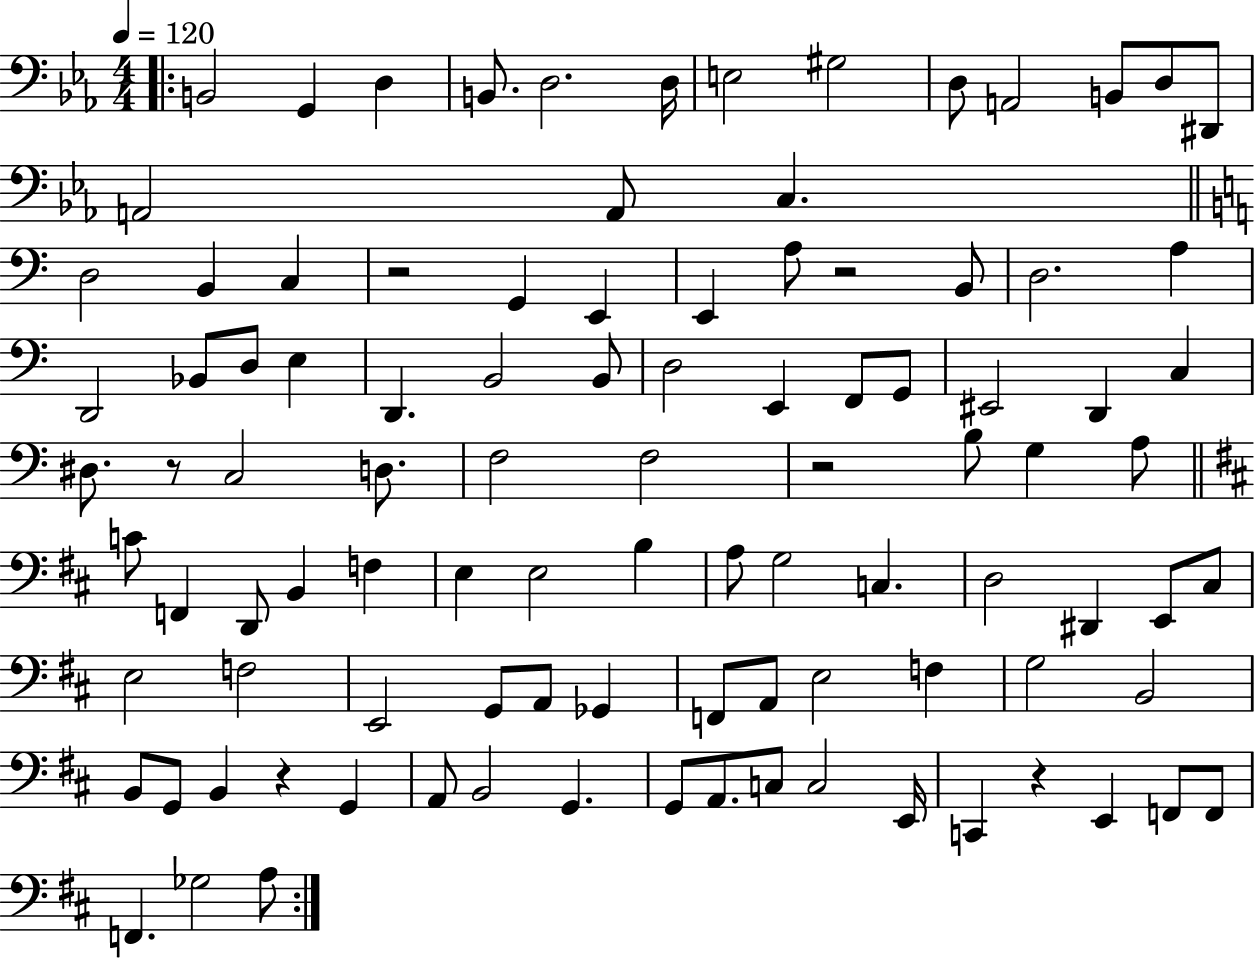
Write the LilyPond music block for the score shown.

{
  \clef bass
  \numericTimeSignature
  \time 4/4
  \key ees \major
  \tempo 4 = 120
  \repeat volta 2 { \bar ".|:" b,2 g,4 d4 | b,8. d2. d16 | e2 gis2 | d8 a,2 b,8 d8 dis,8 | \break a,2 a,8 c4. | \bar "||" \break \key c \major d2 b,4 c4 | r2 g,4 e,4 | e,4 a8 r2 b,8 | d2. a4 | \break d,2 bes,8 d8 e4 | d,4. b,2 b,8 | d2 e,4 f,8 g,8 | eis,2 d,4 c4 | \break dis8. r8 c2 d8. | f2 f2 | r2 b8 g4 a8 | \bar "||" \break \key b \minor c'8 f,4 d,8 b,4 f4 | e4 e2 b4 | a8 g2 c4. | d2 dis,4 e,8 cis8 | \break e2 f2 | e,2 g,8 a,8 ges,4 | f,8 a,8 e2 f4 | g2 b,2 | \break b,8 g,8 b,4 r4 g,4 | a,8 b,2 g,4. | g,8 a,8. c8 c2 e,16 | c,4 r4 e,4 f,8 f,8 | \break f,4. ges2 a8 | }
}